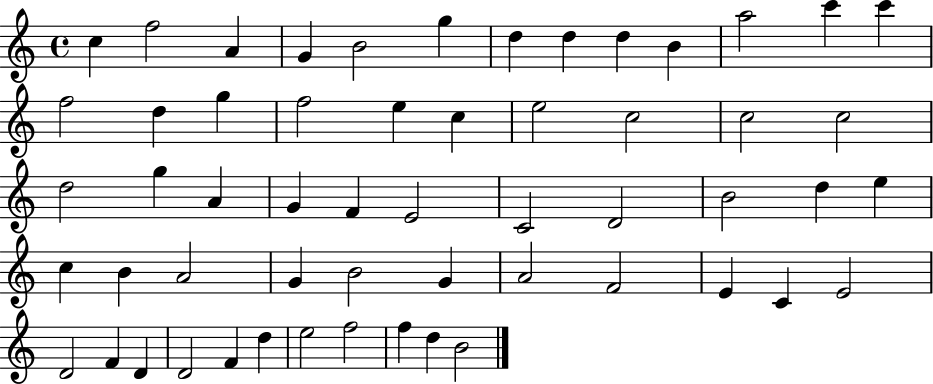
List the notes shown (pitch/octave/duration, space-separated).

C5/q F5/h A4/q G4/q B4/h G5/q D5/q D5/q D5/q B4/q A5/h C6/q C6/q F5/h D5/q G5/q F5/h E5/q C5/q E5/h C5/h C5/h C5/h D5/h G5/q A4/q G4/q F4/q E4/h C4/h D4/h B4/h D5/q E5/q C5/q B4/q A4/h G4/q B4/h G4/q A4/h F4/h E4/q C4/q E4/h D4/h F4/q D4/q D4/h F4/q D5/q E5/h F5/h F5/q D5/q B4/h